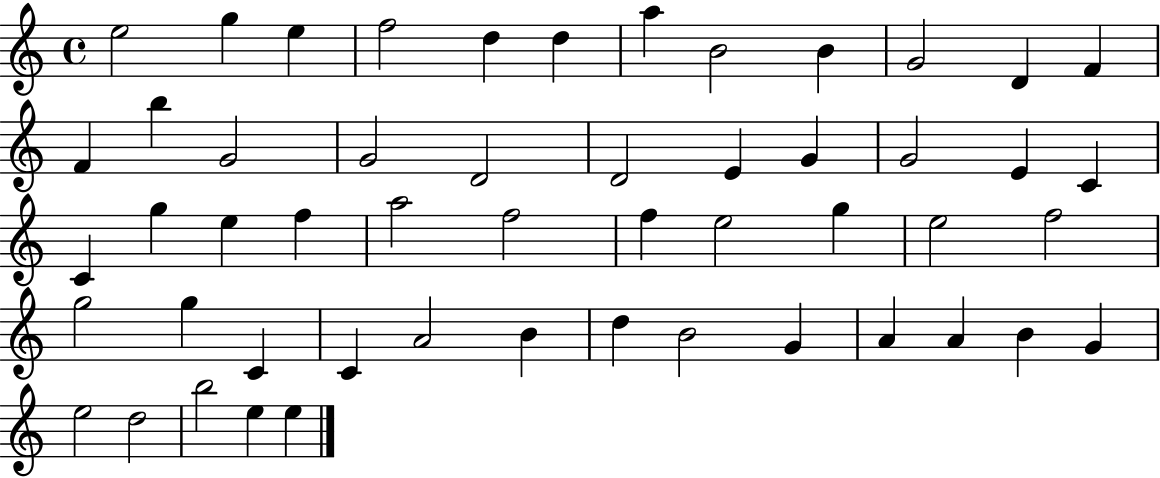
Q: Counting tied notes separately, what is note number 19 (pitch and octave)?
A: E4